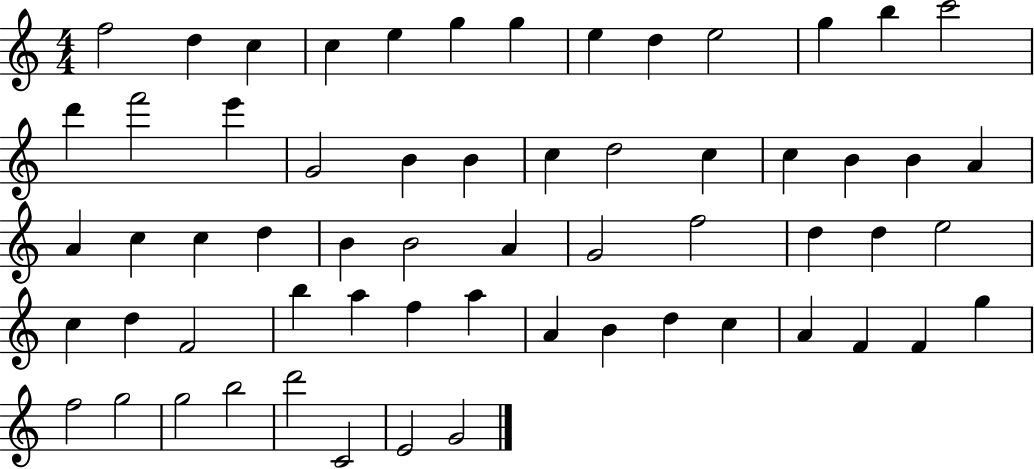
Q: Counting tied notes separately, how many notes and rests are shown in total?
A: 61